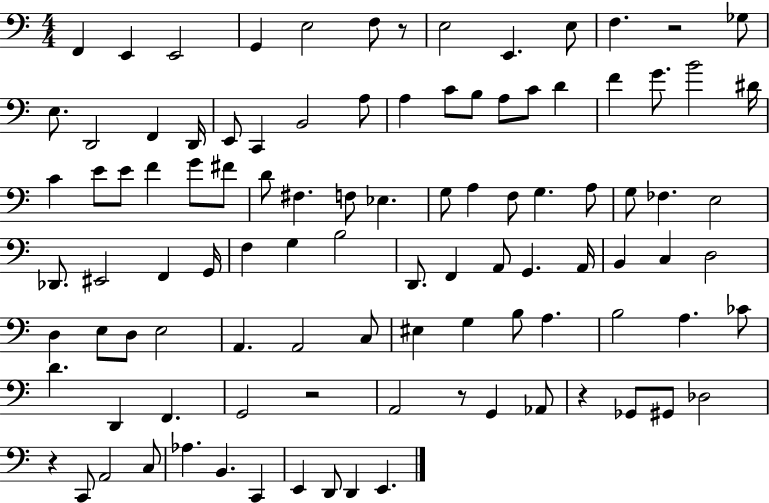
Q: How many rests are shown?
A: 6